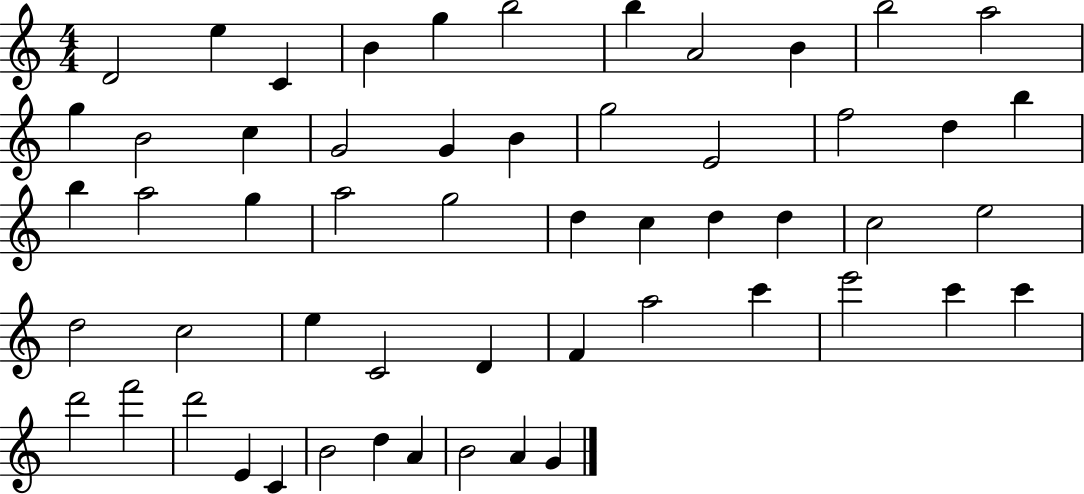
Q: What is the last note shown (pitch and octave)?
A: G4